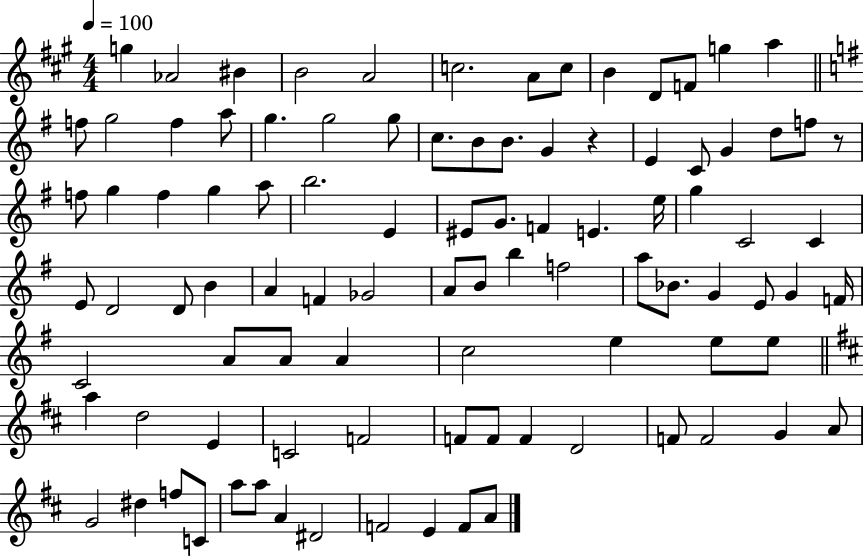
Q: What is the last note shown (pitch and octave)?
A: A4